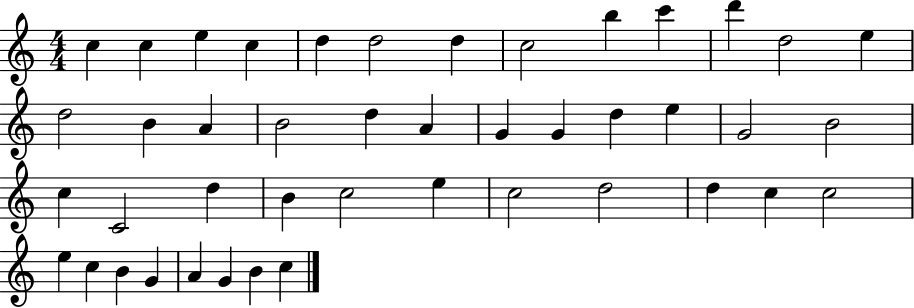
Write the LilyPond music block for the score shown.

{
  \clef treble
  \numericTimeSignature
  \time 4/4
  \key c \major
  c''4 c''4 e''4 c''4 | d''4 d''2 d''4 | c''2 b''4 c'''4 | d'''4 d''2 e''4 | \break d''2 b'4 a'4 | b'2 d''4 a'4 | g'4 g'4 d''4 e''4 | g'2 b'2 | \break c''4 c'2 d''4 | b'4 c''2 e''4 | c''2 d''2 | d''4 c''4 c''2 | \break e''4 c''4 b'4 g'4 | a'4 g'4 b'4 c''4 | \bar "|."
}